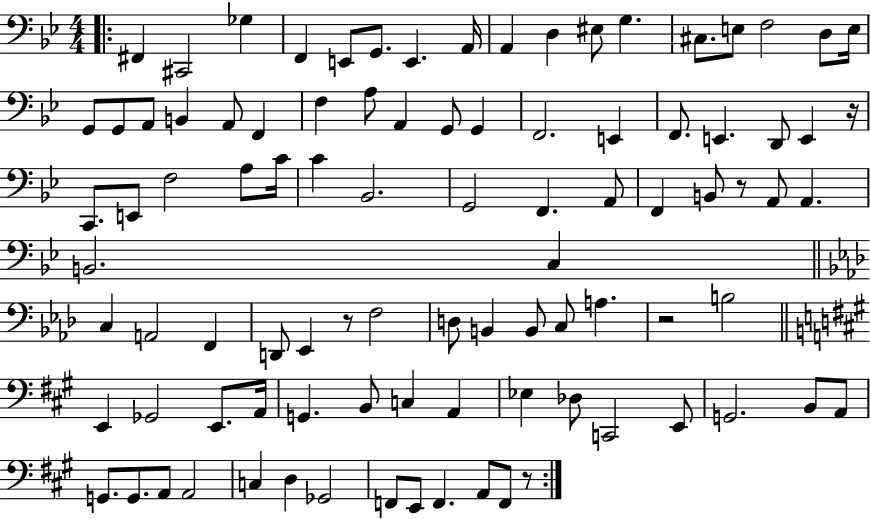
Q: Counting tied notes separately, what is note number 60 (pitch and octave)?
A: C3